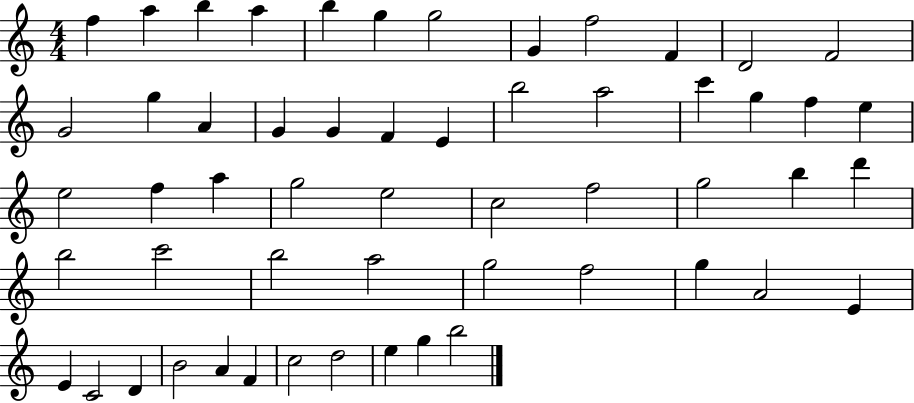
F5/q A5/q B5/q A5/q B5/q G5/q G5/h G4/q F5/h F4/q D4/h F4/h G4/h G5/q A4/q G4/q G4/q F4/q E4/q B5/h A5/h C6/q G5/q F5/q E5/q E5/h F5/q A5/q G5/h E5/h C5/h F5/h G5/h B5/q D6/q B5/h C6/h B5/h A5/h G5/h F5/h G5/q A4/h E4/q E4/q C4/h D4/q B4/h A4/q F4/q C5/h D5/h E5/q G5/q B5/h